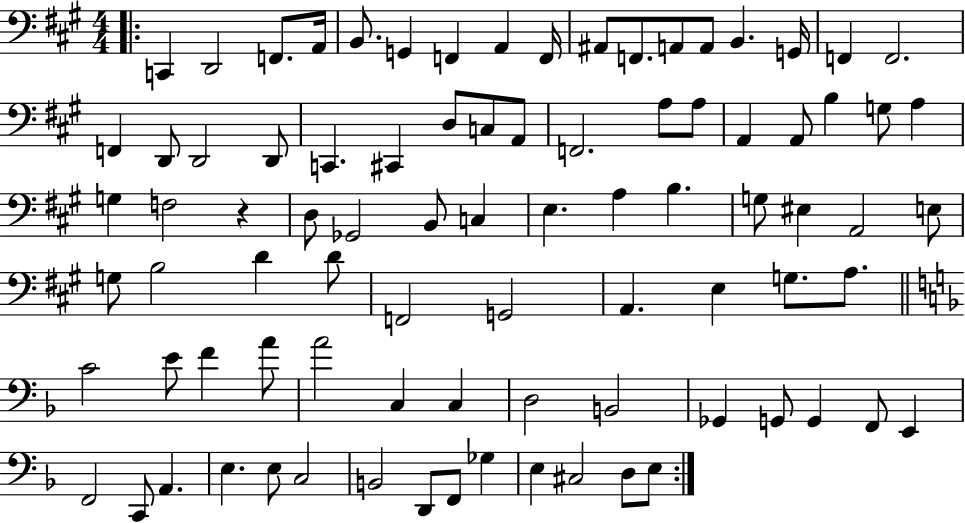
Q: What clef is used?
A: bass